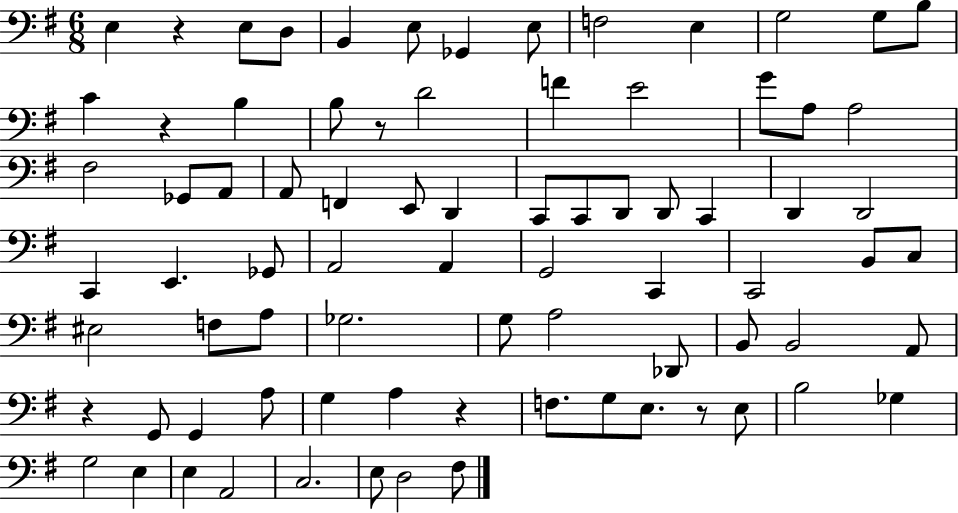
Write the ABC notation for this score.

X:1
T:
M:6/8
L:1/8
K:G clef=bass
E,2 z2 E, D, | B,,2 E, _G,,2 E, | =F,4 E,2 | G,4 G, B, |
C2 z2 B,2 | B, z D4 | =F2 E4 | G A, A,4 |
F,4 _G,, A,, | A,, =F,,2 E,, D,,2 | C,, C,, D,, D,, C,,2 | D,,2 D,,4 |
C,,2 E,,3 _G,, | A,,4 A,,2 | G,,4 C,,2 | C,,4 B,, C, |
^E,4 =F, A, | _G,6 | G, A,4 _D,, | B,, B,,4 A,, |
z2 G,, G,,2 A, | G,2 A,2 z2 | =F,3/2 G, E,3/2 z E, | B,4 _G,2 |
G,4 E,2 | E,2 A,,4 | C,6 | E, D,4 F, |]